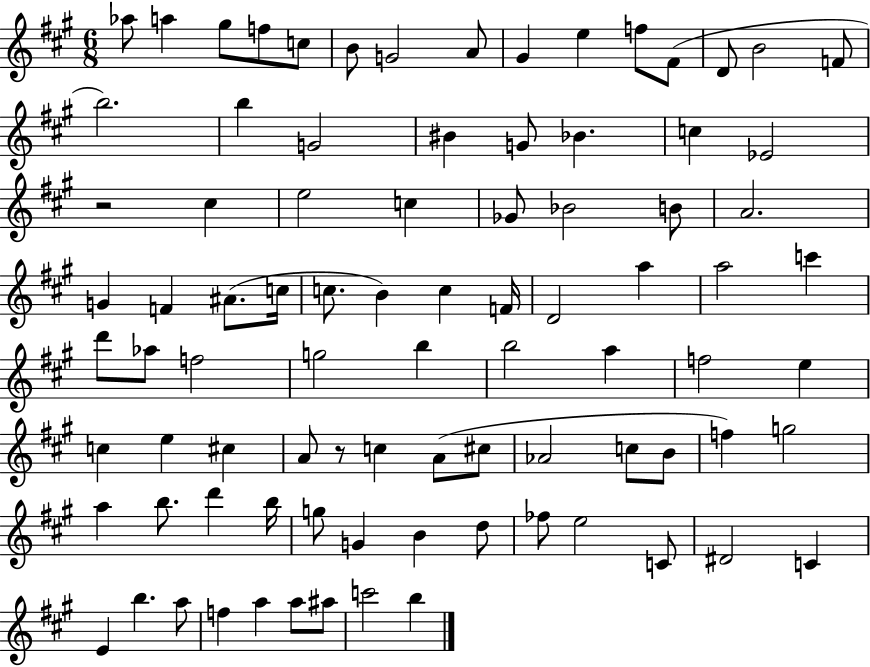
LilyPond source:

{
  \clef treble
  \numericTimeSignature
  \time 6/8
  \key a \major
  aes''8 a''4 gis''8 f''8 c''8 | b'8 g'2 a'8 | gis'4 e''4 f''8 fis'8( | d'8 b'2 f'8 | \break b''2.) | b''4 g'2 | bis'4 g'8 bes'4. | c''4 ees'2 | \break r2 cis''4 | e''2 c''4 | ges'8 bes'2 b'8 | a'2. | \break g'4 f'4 ais'8.( c''16 | c''8. b'4) c''4 f'16 | d'2 a''4 | a''2 c'''4 | \break d'''8 aes''8 f''2 | g''2 b''4 | b''2 a''4 | f''2 e''4 | \break c''4 e''4 cis''4 | a'8 r8 c''4 a'8( cis''8 | aes'2 c''8 b'8 | f''4) g''2 | \break a''4 b''8. d'''4 b''16 | g''8 g'4 b'4 d''8 | fes''8 e''2 c'8 | dis'2 c'4 | \break e'4 b''4. a''8 | f''4 a''4 a''8 ais''8 | c'''2 b''4 | \bar "|."
}